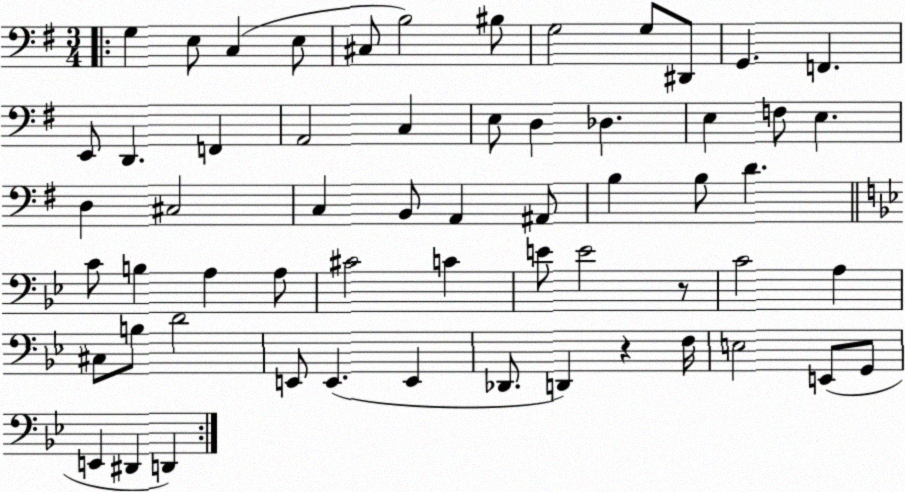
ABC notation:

X:1
T:
M:3/4
L:1/8
K:G clef=bass
|: G,2 E, (C,2 E, | ^C, B,4) ^B, | G,4 G, ^D,, | G,,3 =F,,3 |
E,, D,,3 =F,,2 | A,,4 C,2 | E, D,2 _D,3 | E,2 =F, E,3 |
D,2 ^C,4 | C,2 B,, A,,2 ^A,, | B,2 B, D3 ||
K:Bb clef=bass
C =B,2 A,2 A, | ^C4 =C2 | =E =E4 z | C4 A,2 |
^C, =B, D4 | =E,, (=E,,3 =E,,2 | _D,,3/2 =D,,2) z2 F,/2 | =E,4 (=E,, G,, |
=E,,2 ^D,,2 =D,,2) :|